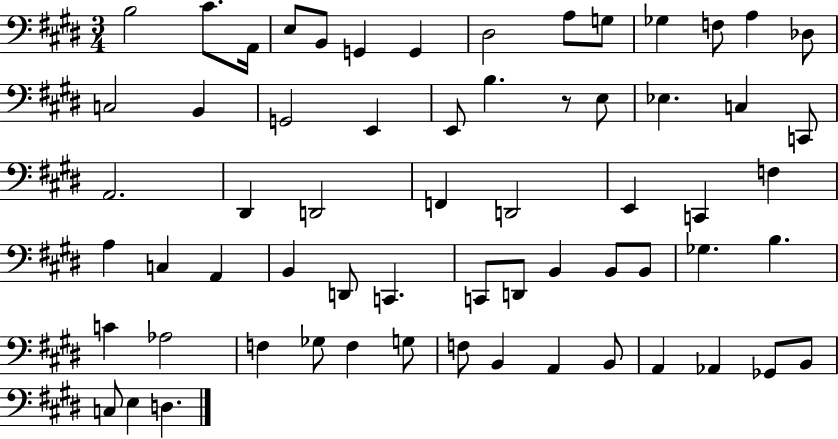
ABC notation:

X:1
T:
M:3/4
L:1/8
K:E clef=bass
B,4 C3/2 A,,/2 | E, B,, =G,,2 =G,,2 | D,4 A, =G, | _G,2 =F, A,2 _D, |
=C,4 B,,2 | =G,,4 E,,2 | E,, B,3 z E, | _E,3 =C,2 =C,, |
A,,6 | D,,2 =D,,4 | =F,,2 =D,,4 | E,,2 =C,,2 =F,2 |
A,2 =C,2 A,,2 | B,,2 =D,, =C,,3 | =C,, =D,, B,,2 B,, B,, | _G,3 B,3 |
=C2 _A,4 | =F,2 _G, =F,2 =G, | =F, B,,2 A,,2 B,, | A,,2 _A,,2 _G,, B,, |
=C, E,2 =D,3 |]